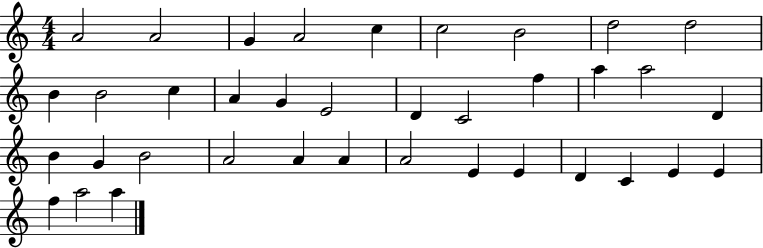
X:1
T:
M:4/4
L:1/8
K:C
A4 A4 | G2 A4 c2 | c4 B4 | d4 d4 |
B2 B4 c2 | A2 G2 E4 | D2 C4 f2 | a2 a4 D2 |
B2 G2 B4 | A4 A2 A2 | A4 E2 E2 | D2 C2 E2 E2 |
f2 a4 a2 |]